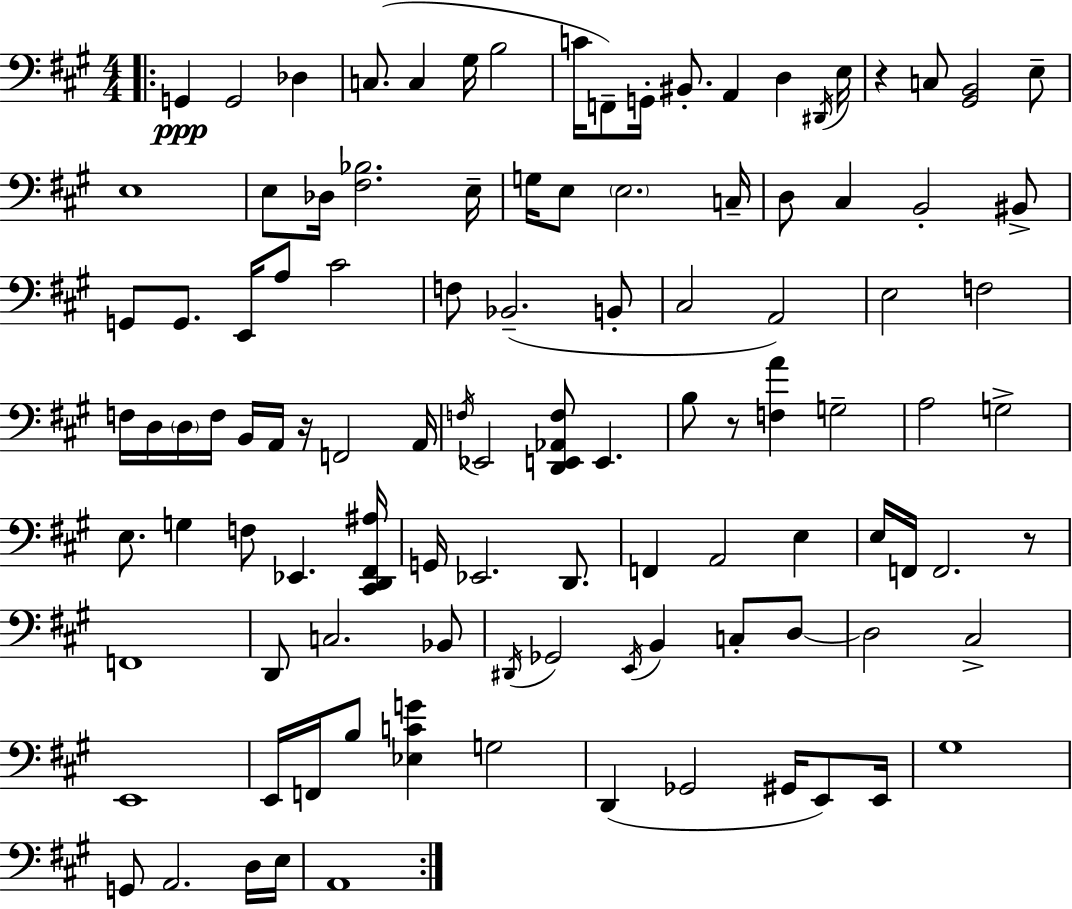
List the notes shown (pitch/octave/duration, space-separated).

G2/q G2/h Db3/q C3/e. C3/q G#3/s B3/h C4/s F2/e G2/s B#2/e. A2/q D3/q {D#2/s} E3/s R/q C3/e [G#2,B2]/h E3/e E3/w E3/e Db3/s [F#3,Bb3]/h. E3/s G3/s E3/e E3/h. C3/s D3/e C#3/q B2/h B#2/e G2/e G2/e. E2/s A3/e C#4/h F3/e Bb2/h. B2/e C#3/h A2/h E3/h F3/h F3/s D3/s D3/s F3/s B2/s A2/s R/s F2/h A2/s {F3/s} Eb2/h [D2,E2,Ab2,F3]/e E2/q. B3/e R/e [F3,A4]/q G3/h A3/h G3/h E3/e. G3/q F3/e Eb2/q. [C#2,D2,F#2,A#3]/s G2/s Eb2/h. D2/e. F2/q A2/h E3/q E3/s F2/s F2/h. R/e F2/w D2/e C3/h. Bb2/e {D#2/s} Gb2/h {E2/s} B2/q C3/e D3/e D3/h C#3/h E2/w E2/s F2/s B3/e [Eb3,C4,G4]/q G3/h D2/q Gb2/h G#2/s E2/e E2/s G#3/w G2/e A2/h. D3/s E3/s A2/w